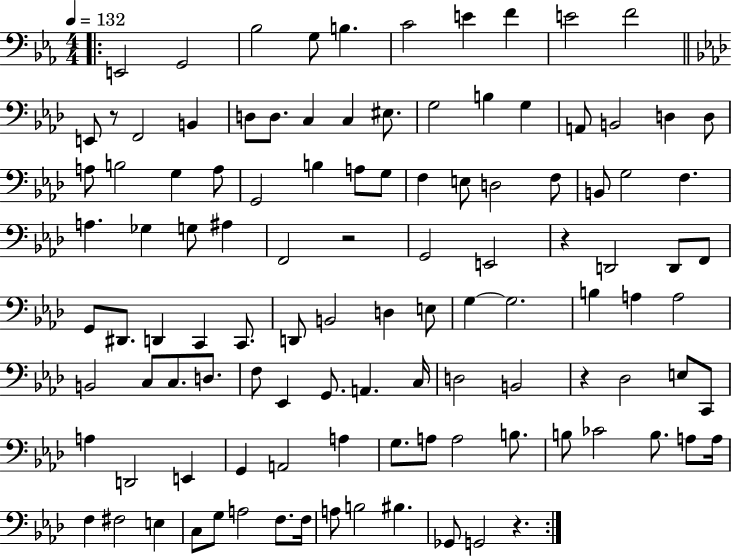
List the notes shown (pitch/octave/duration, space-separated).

E2/h G2/h Bb3/h G3/e B3/q. C4/h E4/q F4/q E4/h F4/h E2/e R/e F2/h B2/q D3/e D3/e. C3/q C3/q E#3/e. G3/h B3/q G3/q A2/e B2/h D3/q D3/e A3/e B3/h G3/q A3/e G2/h B3/q A3/e G3/e F3/q E3/e D3/h F3/e B2/e G3/h F3/q. A3/q. Gb3/q G3/e A#3/q F2/h R/h G2/h E2/h R/q D2/h D2/e F2/e G2/e D#2/e. D2/q C2/q C2/e. D2/e B2/h D3/q E3/e G3/q G3/h. B3/q A3/q A3/h B2/h C3/e C3/e. D3/e. F3/e Eb2/q G2/e. A2/q. C3/s D3/h B2/h R/q Db3/h E3/e C2/e A3/q D2/h E2/q G2/q A2/h A3/q G3/e. A3/e A3/h B3/e. B3/e Cb4/h B3/e. A3/e A3/s F3/q F#3/h E3/q C3/e G3/e A3/h F3/e. F3/s A3/e B3/h B#3/q. Gb2/e G2/h R/q.